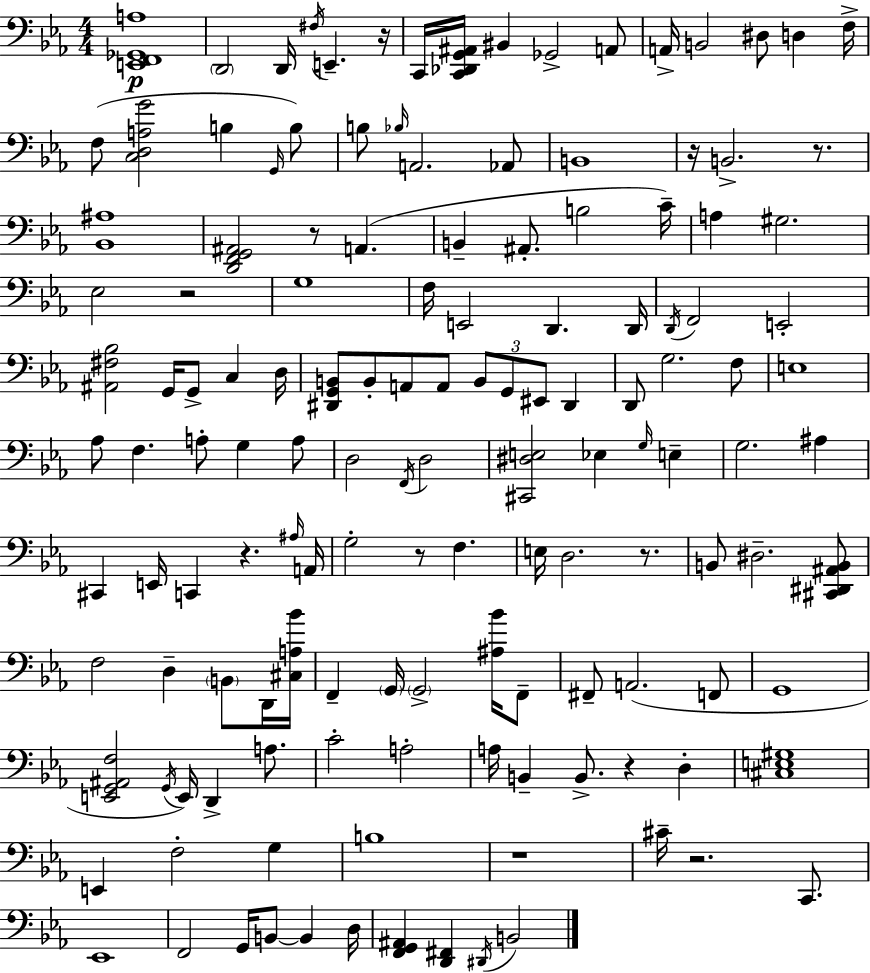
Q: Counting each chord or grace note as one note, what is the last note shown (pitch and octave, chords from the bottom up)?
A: B2